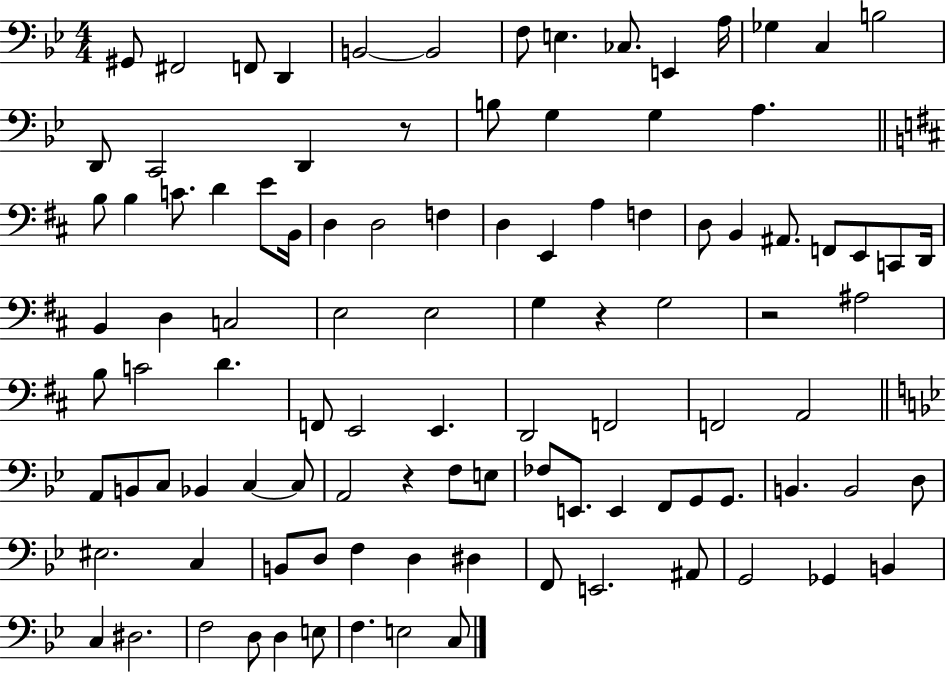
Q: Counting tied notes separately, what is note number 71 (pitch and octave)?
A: E2